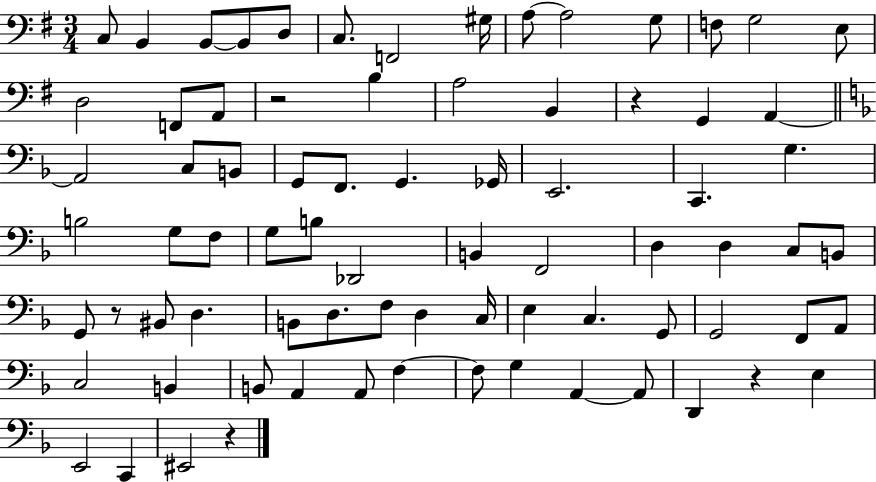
C3/e B2/q B2/e B2/e D3/e C3/e. F2/h G#3/s A3/e A3/h G3/e F3/e G3/h E3/e D3/h F2/e A2/e R/h B3/q A3/h B2/q R/q G2/q A2/q A2/h C3/e B2/e G2/e F2/e. G2/q. Gb2/s E2/h. C2/q. G3/q. B3/h G3/e F3/e G3/e B3/e Db2/h B2/q F2/h D3/q D3/q C3/e B2/e G2/e R/e B#2/e D3/q. B2/e D3/e. F3/e D3/q C3/s E3/q C3/q. G2/e G2/h F2/e A2/e C3/h B2/q B2/e A2/q A2/e F3/q F3/e G3/q A2/q A2/e D2/q R/q E3/q E2/h C2/q E#2/h R/q